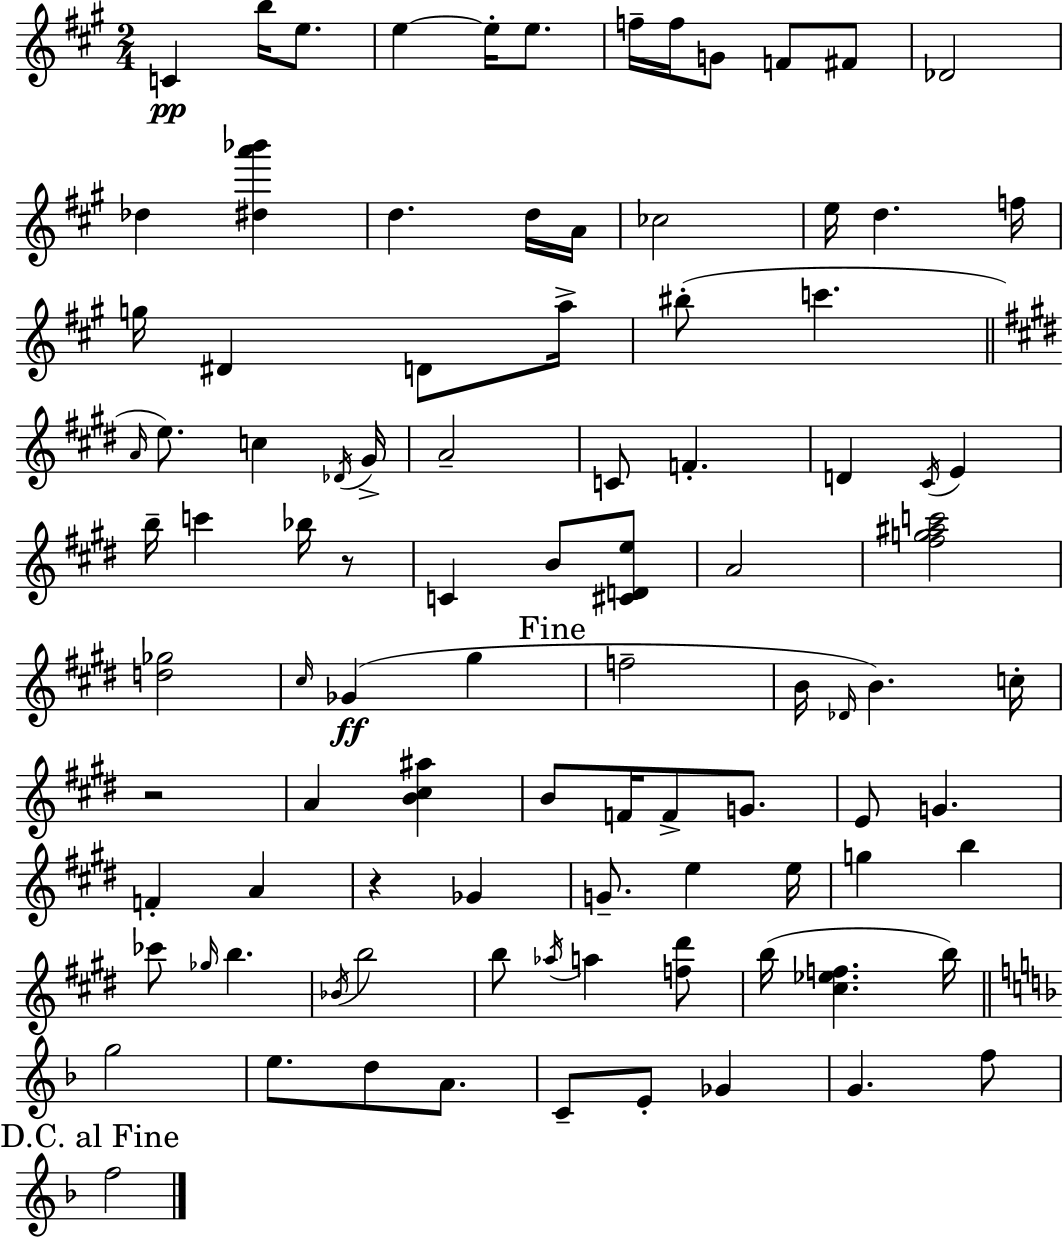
C4/q B5/s E5/e. E5/q E5/s E5/e. F5/s F5/s G4/e F4/e F#4/e Db4/h Db5/q [D#5,A6,Bb6]/q D5/q. D5/s A4/s Cb5/h E5/s D5/q. F5/s G5/s D#4/q D4/e A5/s B#5/e C6/q. {A4/s} E5/e. C5/q {Db4/s} G#4/s A4/h C4/e F4/q. D4/q {C#4/s} E4/q B5/s C6/q Bb5/s R/e C4/q B4/e [C#4,D4,E5]/e A4/h [F#5,G5,A#5,C6]/h [D5,Gb5]/h {C#5/s} Gb4/q G#5/q F5/h B4/s {Db4/s} B4/q. C5/s R/h A4/q [B4,C#5,A#5]/q B4/e F4/s F4/e G4/e. E4/e G4/q. F4/q A4/q R/q Gb4/q G4/e. E5/q E5/s G5/q B5/q Cb6/e {Gb5/s} B5/q. {Bb4/s} B5/h B5/e {Ab5/s} A5/q [F5,D#6]/e B5/s [C#5,Eb5,F5]/q. B5/s G5/h E5/e. D5/e A4/e. C4/e E4/e Gb4/q G4/q. F5/e F5/h